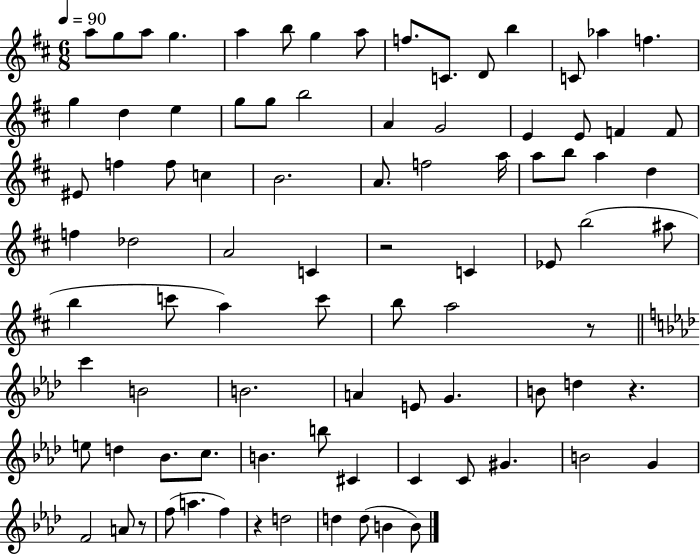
A5/e G5/e A5/e G5/q. A5/q B5/e G5/q A5/e F5/e. C4/e. D4/e B5/q C4/e Ab5/q F5/q. G5/q D5/q E5/q G5/e G5/e B5/h A4/q G4/h E4/q E4/e F4/q F4/e E#4/e F5/q F5/e C5/q B4/h. A4/e. F5/h A5/s A5/e B5/e A5/q D5/q F5/q Db5/h A4/h C4/q R/h C4/q Eb4/e B5/h A#5/e B5/q C6/e A5/q C6/e B5/e A5/h R/e C6/q B4/h B4/h. A4/q E4/e G4/q. B4/e D5/q R/q. E5/e D5/q Bb4/e. C5/e. B4/q. B5/e C#4/q C4/q C4/e G#4/q. B4/h G4/q F4/h A4/e R/e F5/e A5/q. F5/q R/q D5/h D5/q D5/e B4/q B4/e